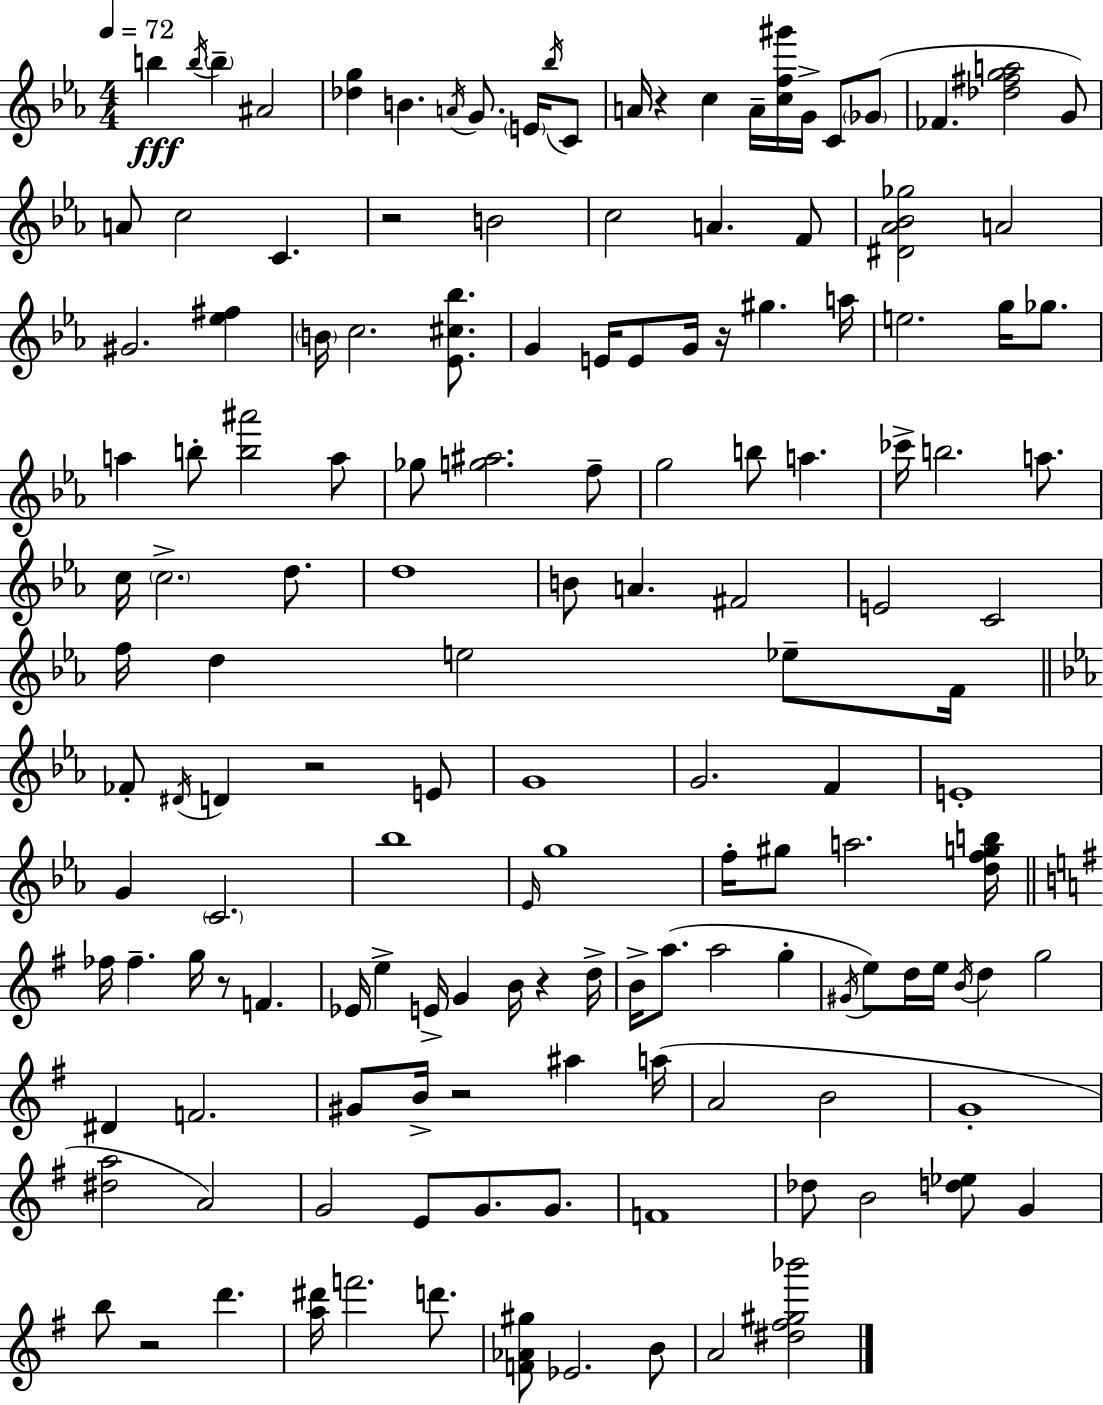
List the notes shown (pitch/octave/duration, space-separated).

B5/q {B5/s} B5/q A#4/h [Db5,G5]/q B4/q. {A4/s} G4/e. E4/s {Bb5/s} C4/e A4/s R/q C5/q A4/s [C5,F5,G#6]/s G4/s C4/e Gb4/e Fb4/q. [Db5,F#5,G5,A5]/h G4/e A4/e C5/h C4/q. R/h B4/h C5/h A4/q. F4/e [D#4,Ab4,Bb4,Gb5]/h A4/h G#4/h. [Eb5,F#5]/q B4/s C5/h. [Eb4,C#5,Bb5]/e. G4/q E4/s E4/e G4/s R/s G#5/q. A5/s E5/h. G5/s Gb5/e. A5/q B5/e [B5,A#6]/h A5/e Gb5/e [G5,A#5]/h. F5/e G5/h B5/e A5/q. Cb6/s B5/h. A5/e. C5/s C5/h. D5/e. D5/w B4/e A4/q. F#4/h E4/h C4/h F5/s D5/q E5/h Eb5/e F4/s Fb4/e {D#4/s} D4/q R/h E4/e G4/w G4/h. F4/q E4/w G4/q C4/h. Bb5/w {Eb4/s} G5/w F5/s G#5/e A5/h. [D5,F5,G5,B5]/s Fb5/s Fb5/q. G5/s R/e F4/q. Eb4/s E5/q E4/s G4/q B4/s R/q D5/s B4/s A5/e. A5/h G5/q {G#4/s} E5/e D5/s E5/s {B4/s} D5/q G5/h D#4/q F4/h. G#4/e B4/s R/h A#5/q A5/s A4/h B4/h G4/w [D#5,A5]/h A4/h G4/h E4/e G4/e. G4/e. F4/w Db5/e B4/h [D5,Eb5]/e G4/q B5/e R/h D6/q. [A5,D#6]/s F6/h. D6/e. [F4,Ab4,G#5]/e Eb4/h. B4/e A4/h [D#5,F#5,G#5,Bb6]/h